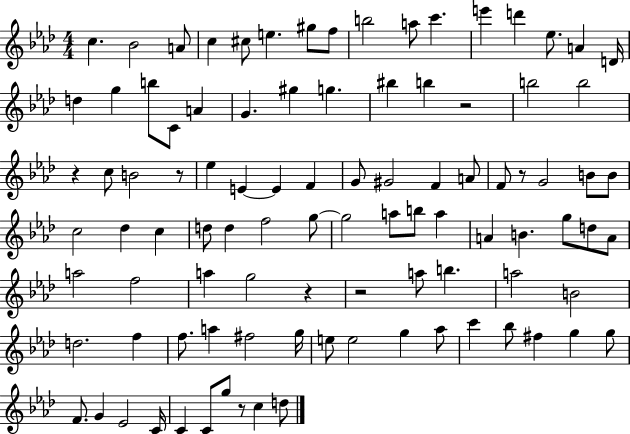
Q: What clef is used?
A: treble